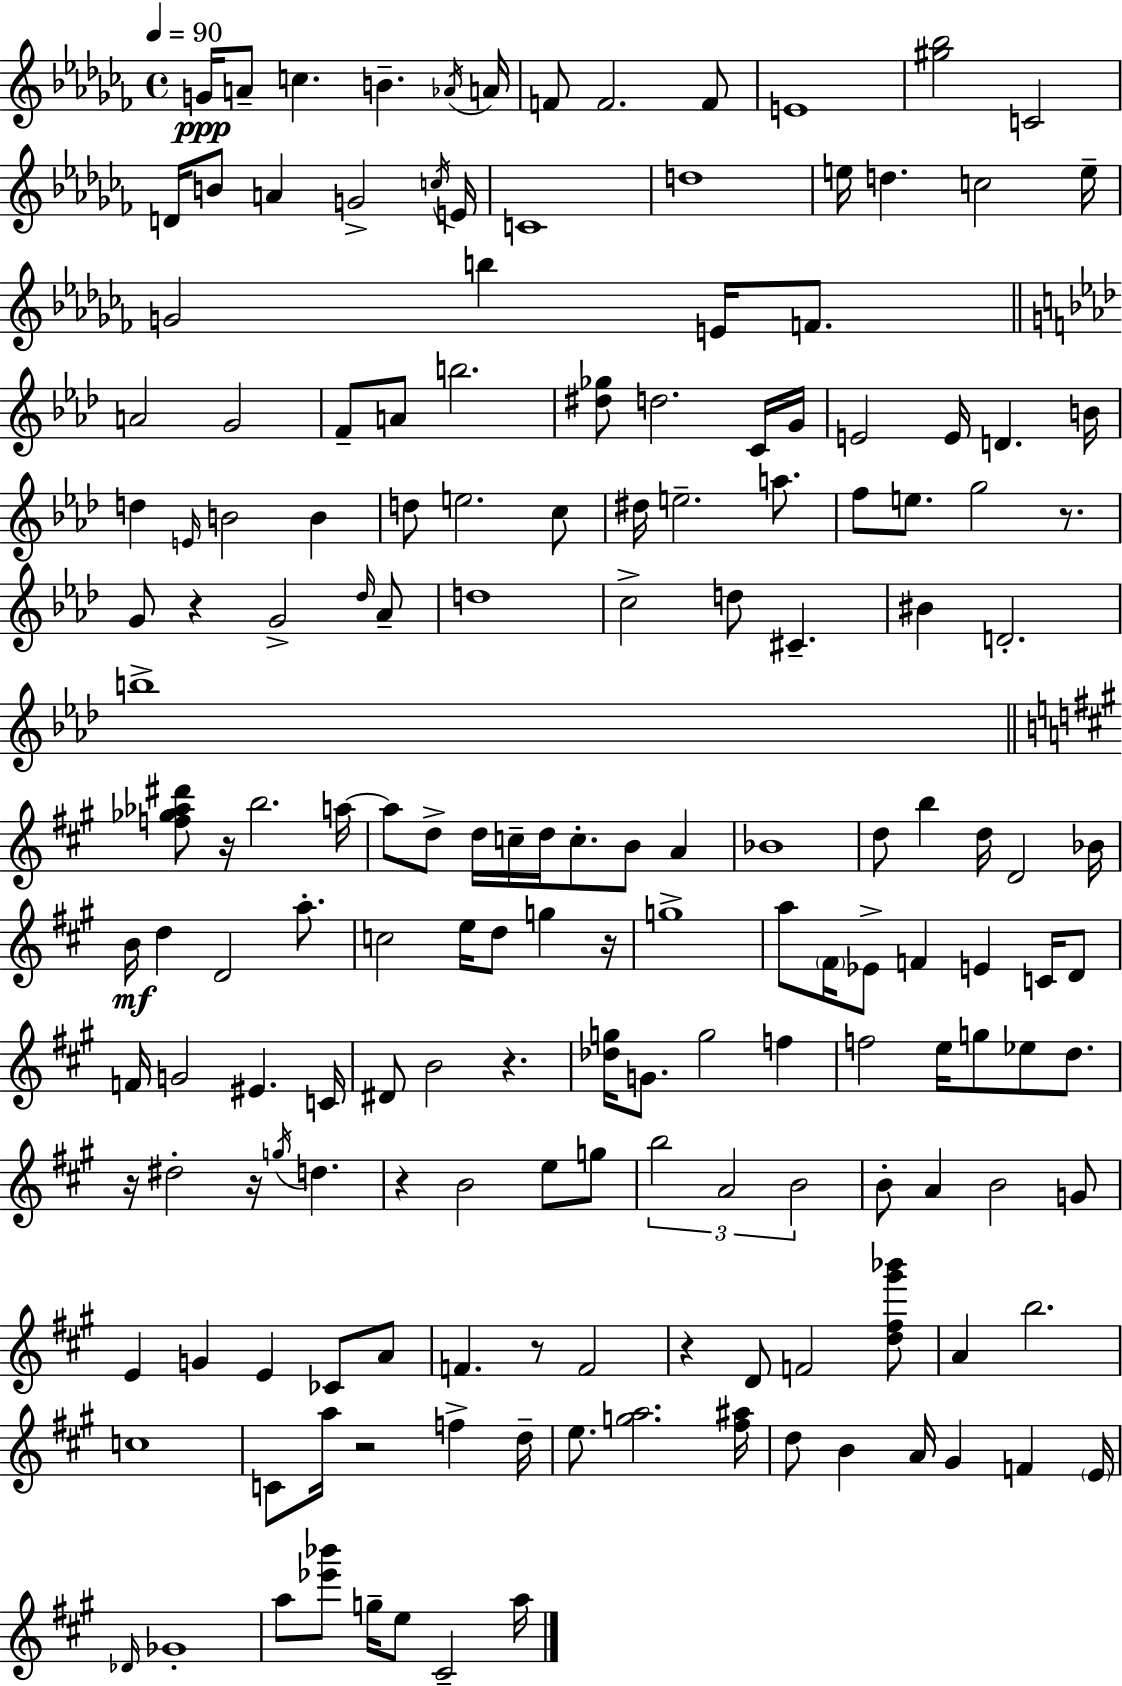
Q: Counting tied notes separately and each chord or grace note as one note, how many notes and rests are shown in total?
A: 171